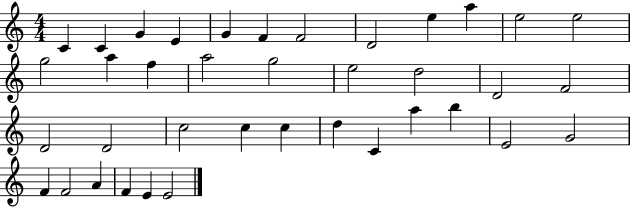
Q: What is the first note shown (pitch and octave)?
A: C4